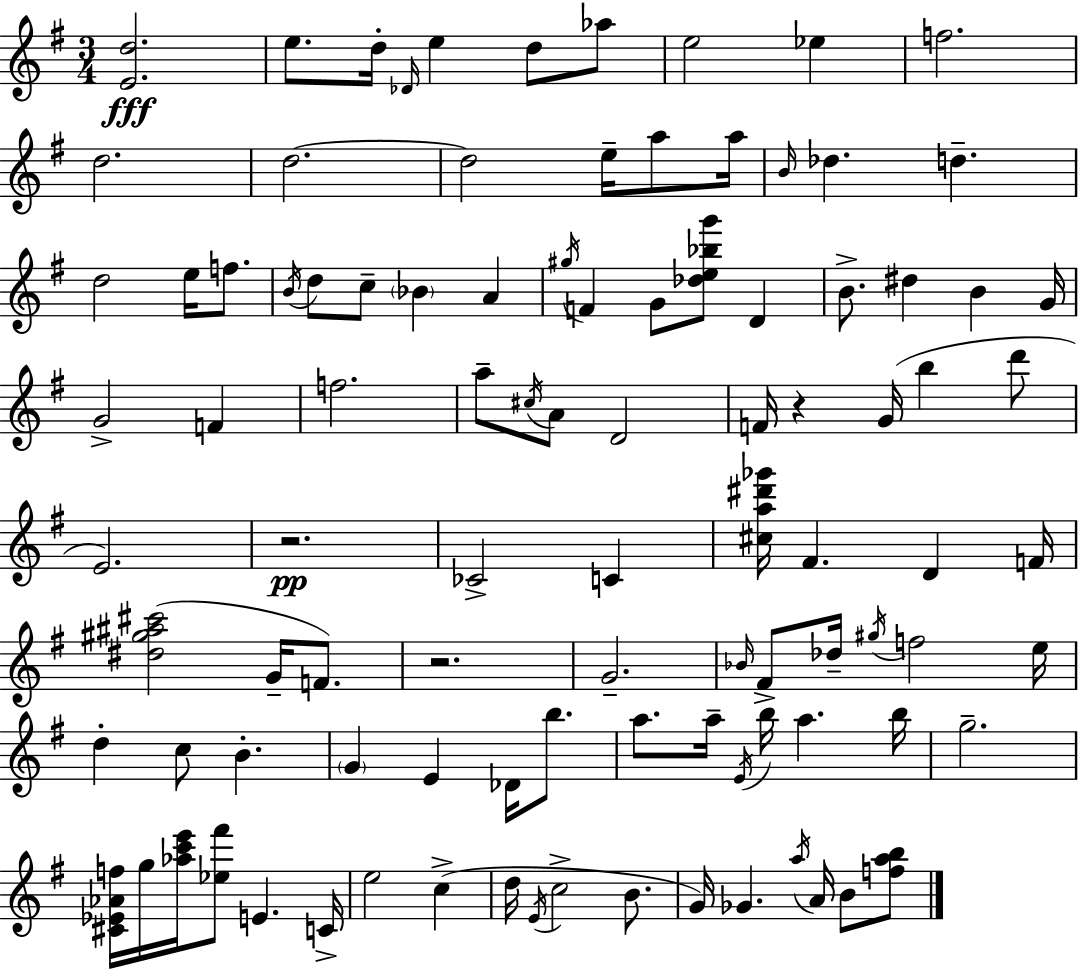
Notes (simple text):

[E4,D5]/h. E5/e. D5/s {Db4/s} E5/q D5/e Ab5/e E5/h Eb5/q F5/h. D5/h. D5/h. D5/h E5/s A5/e A5/s {B4/s} Db5/q. D5/q. D5/h E5/s F5/e. {B4/s} D5/e C5/e Bb4/q A4/q {G#5/s} F4/q G4/e [Db5,E5,Bb5,G6]/e D4/q B4/e. D#5/q B4/q G4/s G4/h F4/q F5/h. A5/e {C#5/s} A4/e D4/h F4/s R/q G4/s B5/q D6/e E4/h. R/h. Cb4/h C4/q [C#5,A5,D#6,Gb6]/s F#4/q. D4/q F4/s [D#5,G#5,A#5,C#6]/h G4/s F4/e. R/h. G4/h. {Bb4/s} F#4/e Db5/s {G#5/s} F5/h E5/s D5/q C5/e B4/q. G4/q E4/q Db4/s B5/e. A5/e. A5/s {E4/s} B5/s A5/q. B5/s G5/h. [C#4,Eb4,Ab4,F5]/s G5/s [Ab5,C6,E6]/s [Eb5,F#6]/e E4/q. C4/s E5/h C5/q D5/s {E4/s} C5/h B4/e. G4/s Gb4/q. {A5/s} A4/s B4/e [F5,A5,B5]/e